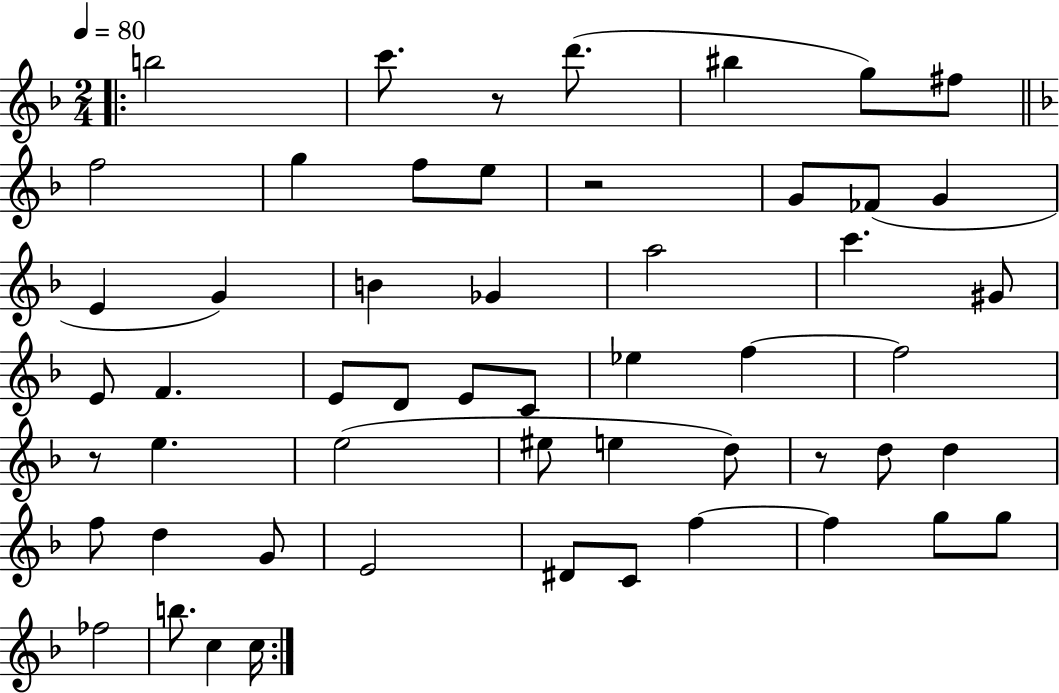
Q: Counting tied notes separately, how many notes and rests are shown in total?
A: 54